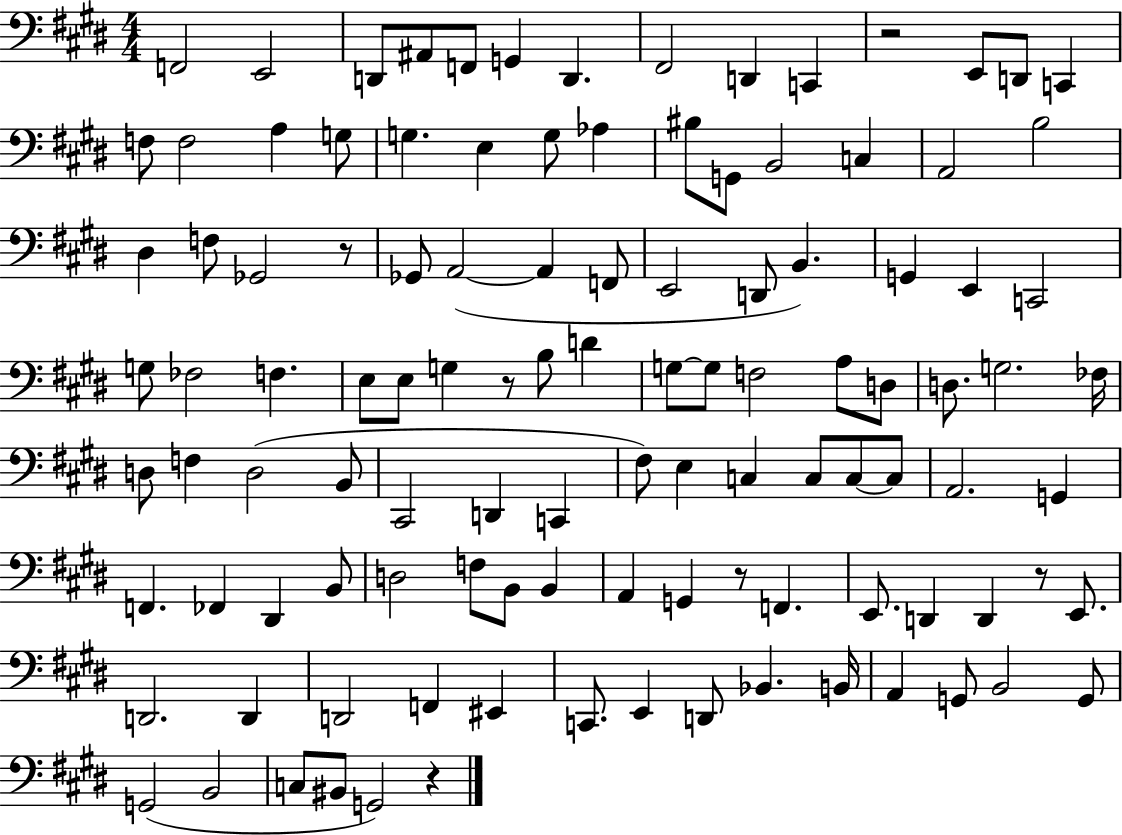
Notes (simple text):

F2/h E2/h D2/e A#2/e F2/e G2/q D2/q. F#2/h D2/q C2/q R/h E2/e D2/e C2/q F3/e F3/h A3/q G3/e G3/q. E3/q G3/e Ab3/q B#3/e G2/e B2/h C3/q A2/h B3/h D#3/q F3/e Gb2/h R/e Gb2/e A2/h A2/q F2/e E2/h D2/e B2/q. G2/q E2/q C2/h G3/e Fb3/h F3/q. E3/e E3/e G3/q R/e B3/e D4/q G3/e G3/e F3/h A3/e D3/e D3/e. G3/h. Fb3/s D3/e F3/q D3/h B2/e C#2/h D2/q C2/q F#3/e E3/q C3/q C3/e C3/e C3/e A2/h. G2/q F2/q. Fb2/q D#2/q B2/e D3/h F3/e B2/e B2/q A2/q G2/q R/e F2/q. E2/e. D2/q D2/q R/e E2/e. D2/h. D2/q D2/h F2/q E#2/q C2/e. E2/q D2/e Bb2/q. B2/s A2/q G2/e B2/h G2/e G2/h B2/h C3/e B#2/e G2/h R/q